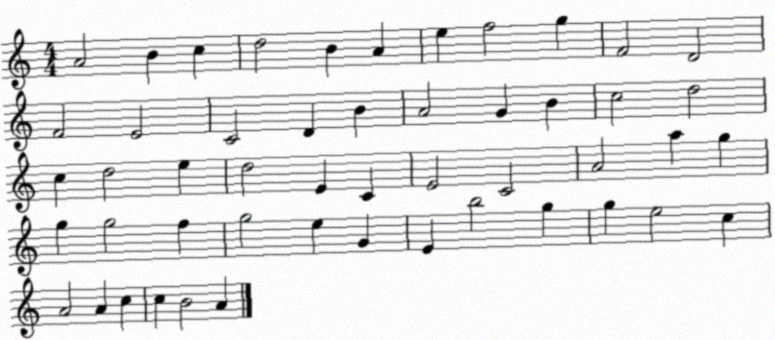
X:1
T:
M:4/4
L:1/8
K:C
A4 B2 c2 | d4 B2 A2 | e2 f4 g2 | F4 D4 |
F4 E4 | C4 D2 B2 | A4 G2 B2 | c4 d4 |
c2 d4 e2 | d4 E2 C2 | E4 C4 | A4 a2 g2 |
g2 g4 f2 | g4 e2 G2 | E2 b4 g2 | g2 e4 c2 |
A4 A2 c2 | c2 B4 A2 |]